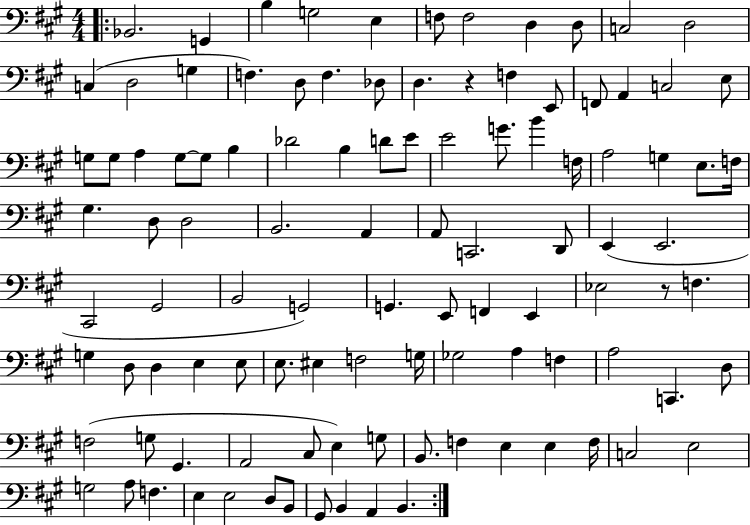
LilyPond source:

{
  \clef bass
  \numericTimeSignature
  \time 4/4
  \key a \major
  \repeat volta 2 { \bar ".|:" bes,2. g,4 | b4 g2 e4 | f8 f2 d4 d8 | c2 d2 | \break c4( d2 g4 | f4.) d8 f4. des8 | d4. r4 f4 e,8 | f,8 a,4 c2 e8 | \break g8 g8 a4 g8~ g8 b4 | des'2 b4 d'8 e'8 | e'2 g'8. b'4 f16 | a2 g4 e8. f16 | \break gis4. d8 d2 | b,2. a,4 | a,8 c,2. d,8 | e,4( e,2. | \break cis,2 gis,2 | b,2 g,2) | g,4. e,8 f,4 e,4 | ees2 r8 f4. | \break g4 d8 d4 e4 e8 | e8. eis4 f2 g16 | ges2 a4 f4 | a2 c,4. d8 | \break f2( g8 gis,4. | a,2 cis8 e4) g8 | b,8. f4 e4 e4 f16 | c2 e2 | \break g2 a8 f4. | e4 e2 d8 b,8 | gis,8 b,4 a,4 b,4. | }
}